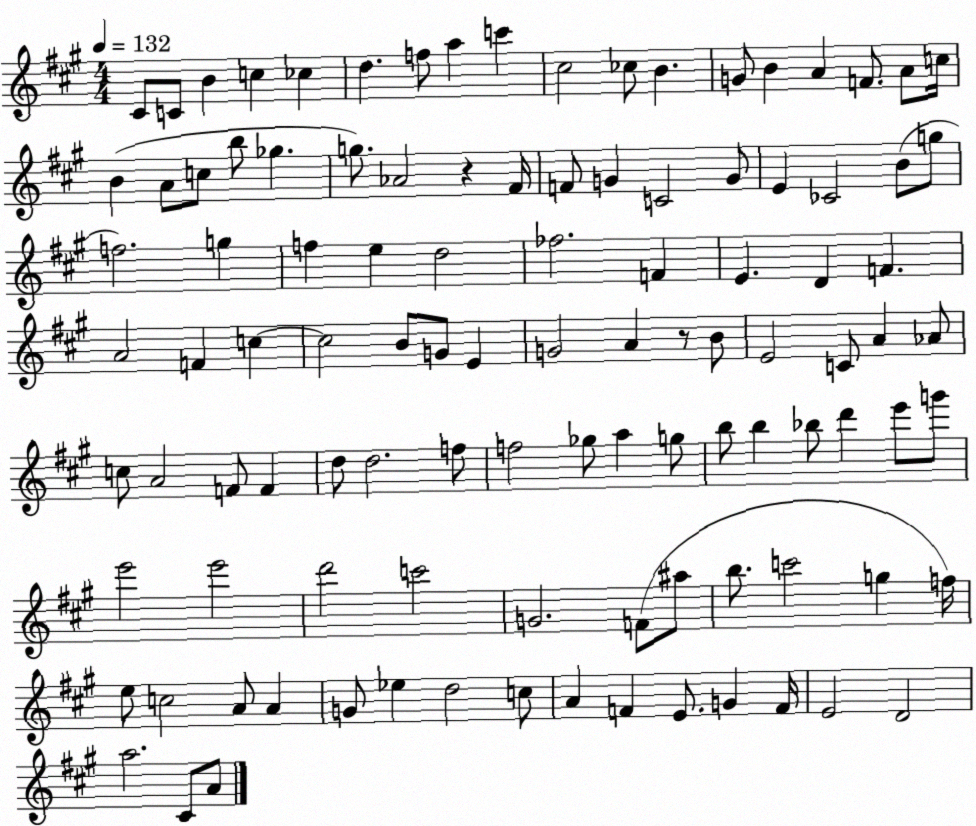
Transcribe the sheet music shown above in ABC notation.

X:1
T:
M:4/4
L:1/8
Q:1/4=132
K:A
C =C B2 =c2 _c2 | d3 =f a2 =c'2 | c4 _c B3 | =G B2 A2 =F3/2 A =c/2 |
(B2 A =c b _g3 | =g3/2) _A4 z2 F/2 | =F =G2 =C4 =G | E2 _C4 (B =g |
=f6) =g2 | =f2 e2 d4 | _f6 =F2 | E3 D2 =F3 |
A4 =F2 =c2- | =c4 B =G E2 | =G4 A2 z B | E4 =C A2 _A |
=c A4 =F =F2 | d d6 =f | =f4 _g a2 =g | b b2 _b d'2 e' =g' |
e'4 e'4 | d'4 =c'4 | =G6 (=F ^a | b3/2 =c'4 =g2 =f/2) |
e =c4 A A2 | =G _e2 d4 =c | A2 =F2 E3/2 =G2 =F/2 | E4 D4 |
a6 C A |]